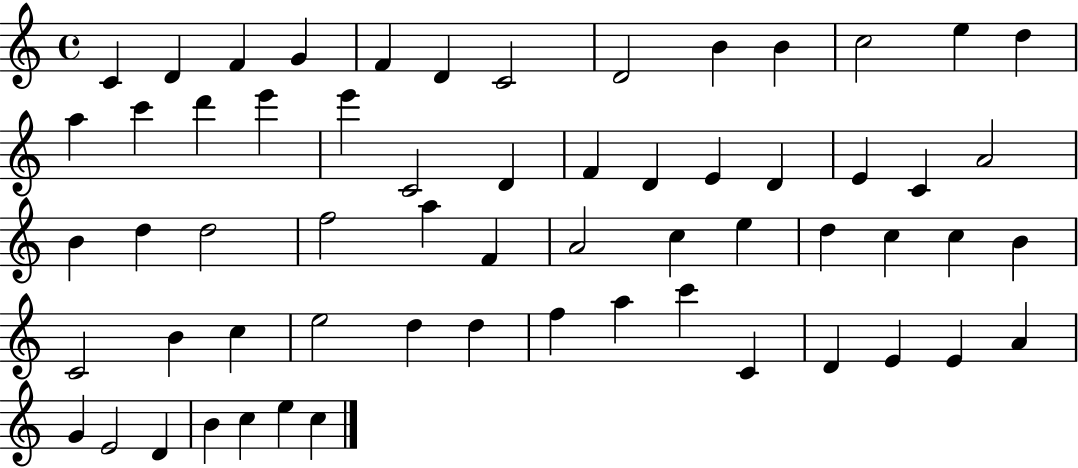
{
  \clef treble
  \time 4/4
  \defaultTimeSignature
  \key c \major
  c'4 d'4 f'4 g'4 | f'4 d'4 c'2 | d'2 b'4 b'4 | c''2 e''4 d''4 | \break a''4 c'''4 d'''4 e'''4 | e'''4 c'2 d'4 | f'4 d'4 e'4 d'4 | e'4 c'4 a'2 | \break b'4 d''4 d''2 | f''2 a''4 f'4 | a'2 c''4 e''4 | d''4 c''4 c''4 b'4 | \break c'2 b'4 c''4 | e''2 d''4 d''4 | f''4 a''4 c'''4 c'4 | d'4 e'4 e'4 a'4 | \break g'4 e'2 d'4 | b'4 c''4 e''4 c''4 | \bar "|."
}